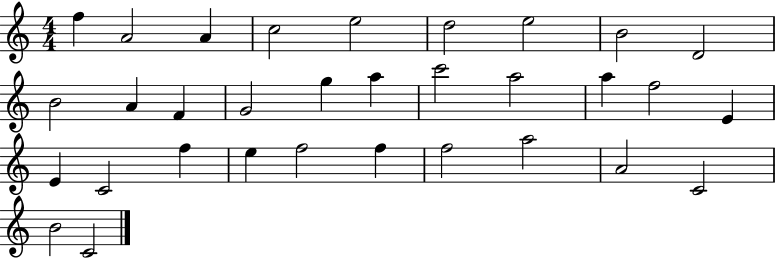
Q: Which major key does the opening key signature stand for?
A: C major